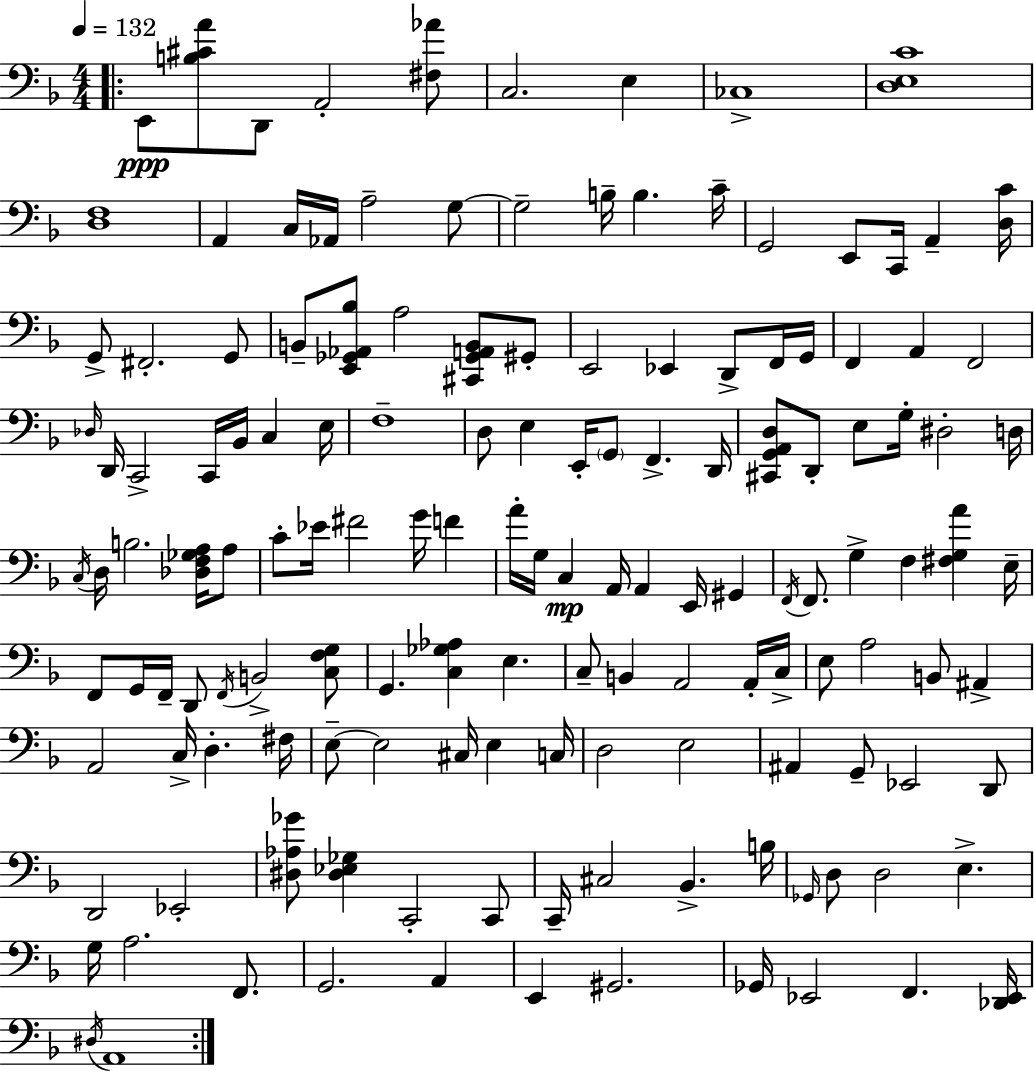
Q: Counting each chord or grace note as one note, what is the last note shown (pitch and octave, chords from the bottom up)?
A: A2